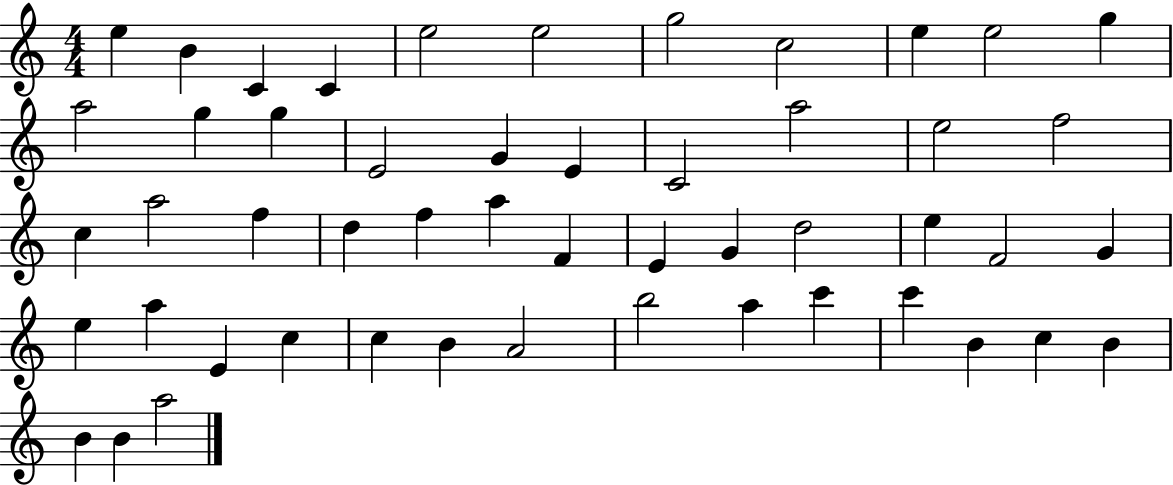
{
  \clef treble
  \numericTimeSignature
  \time 4/4
  \key c \major
  e''4 b'4 c'4 c'4 | e''2 e''2 | g''2 c''2 | e''4 e''2 g''4 | \break a''2 g''4 g''4 | e'2 g'4 e'4 | c'2 a''2 | e''2 f''2 | \break c''4 a''2 f''4 | d''4 f''4 a''4 f'4 | e'4 g'4 d''2 | e''4 f'2 g'4 | \break e''4 a''4 e'4 c''4 | c''4 b'4 a'2 | b''2 a''4 c'''4 | c'''4 b'4 c''4 b'4 | \break b'4 b'4 a''2 | \bar "|."
}